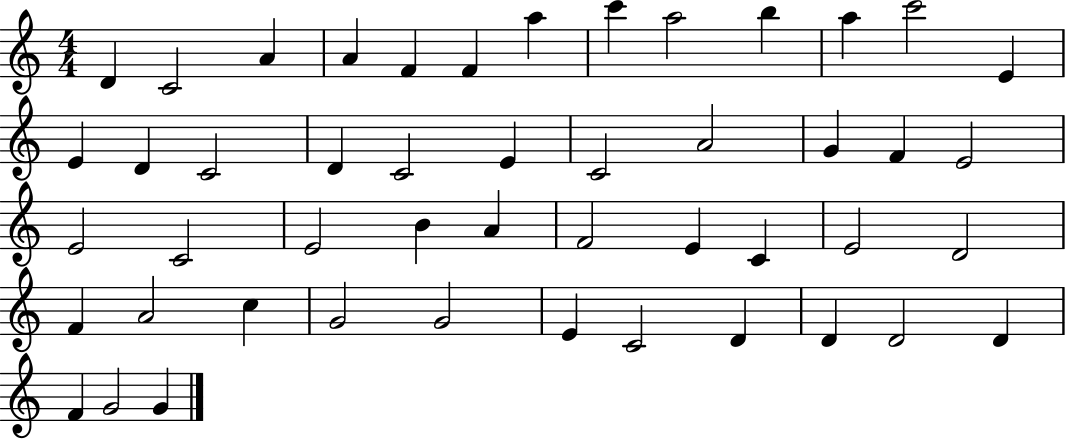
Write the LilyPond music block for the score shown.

{
  \clef treble
  \numericTimeSignature
  \time 4/4
  \key c \major
  d'4 c'2 a'4 | a'4 f'4 f'4 a''4 | c'''4 a''2 b''4 | a''4 c'''2 e'4 | \break e'4 d'4 c'2 | d'4 c'2 e'4 | c'2 a'2 | g'4 f'4 e'2 | \break e'2 c'2 | e'2 b'4 a'4 | f'2 e'4 c'4 | e'2 d'2 | \break f'4 a'2 c''4 | g'2 g'2 | e'4 c'2 d'4 | d'4 d'2 d'4 | \break f'4 g'2 g'4 | \bar "|."
}